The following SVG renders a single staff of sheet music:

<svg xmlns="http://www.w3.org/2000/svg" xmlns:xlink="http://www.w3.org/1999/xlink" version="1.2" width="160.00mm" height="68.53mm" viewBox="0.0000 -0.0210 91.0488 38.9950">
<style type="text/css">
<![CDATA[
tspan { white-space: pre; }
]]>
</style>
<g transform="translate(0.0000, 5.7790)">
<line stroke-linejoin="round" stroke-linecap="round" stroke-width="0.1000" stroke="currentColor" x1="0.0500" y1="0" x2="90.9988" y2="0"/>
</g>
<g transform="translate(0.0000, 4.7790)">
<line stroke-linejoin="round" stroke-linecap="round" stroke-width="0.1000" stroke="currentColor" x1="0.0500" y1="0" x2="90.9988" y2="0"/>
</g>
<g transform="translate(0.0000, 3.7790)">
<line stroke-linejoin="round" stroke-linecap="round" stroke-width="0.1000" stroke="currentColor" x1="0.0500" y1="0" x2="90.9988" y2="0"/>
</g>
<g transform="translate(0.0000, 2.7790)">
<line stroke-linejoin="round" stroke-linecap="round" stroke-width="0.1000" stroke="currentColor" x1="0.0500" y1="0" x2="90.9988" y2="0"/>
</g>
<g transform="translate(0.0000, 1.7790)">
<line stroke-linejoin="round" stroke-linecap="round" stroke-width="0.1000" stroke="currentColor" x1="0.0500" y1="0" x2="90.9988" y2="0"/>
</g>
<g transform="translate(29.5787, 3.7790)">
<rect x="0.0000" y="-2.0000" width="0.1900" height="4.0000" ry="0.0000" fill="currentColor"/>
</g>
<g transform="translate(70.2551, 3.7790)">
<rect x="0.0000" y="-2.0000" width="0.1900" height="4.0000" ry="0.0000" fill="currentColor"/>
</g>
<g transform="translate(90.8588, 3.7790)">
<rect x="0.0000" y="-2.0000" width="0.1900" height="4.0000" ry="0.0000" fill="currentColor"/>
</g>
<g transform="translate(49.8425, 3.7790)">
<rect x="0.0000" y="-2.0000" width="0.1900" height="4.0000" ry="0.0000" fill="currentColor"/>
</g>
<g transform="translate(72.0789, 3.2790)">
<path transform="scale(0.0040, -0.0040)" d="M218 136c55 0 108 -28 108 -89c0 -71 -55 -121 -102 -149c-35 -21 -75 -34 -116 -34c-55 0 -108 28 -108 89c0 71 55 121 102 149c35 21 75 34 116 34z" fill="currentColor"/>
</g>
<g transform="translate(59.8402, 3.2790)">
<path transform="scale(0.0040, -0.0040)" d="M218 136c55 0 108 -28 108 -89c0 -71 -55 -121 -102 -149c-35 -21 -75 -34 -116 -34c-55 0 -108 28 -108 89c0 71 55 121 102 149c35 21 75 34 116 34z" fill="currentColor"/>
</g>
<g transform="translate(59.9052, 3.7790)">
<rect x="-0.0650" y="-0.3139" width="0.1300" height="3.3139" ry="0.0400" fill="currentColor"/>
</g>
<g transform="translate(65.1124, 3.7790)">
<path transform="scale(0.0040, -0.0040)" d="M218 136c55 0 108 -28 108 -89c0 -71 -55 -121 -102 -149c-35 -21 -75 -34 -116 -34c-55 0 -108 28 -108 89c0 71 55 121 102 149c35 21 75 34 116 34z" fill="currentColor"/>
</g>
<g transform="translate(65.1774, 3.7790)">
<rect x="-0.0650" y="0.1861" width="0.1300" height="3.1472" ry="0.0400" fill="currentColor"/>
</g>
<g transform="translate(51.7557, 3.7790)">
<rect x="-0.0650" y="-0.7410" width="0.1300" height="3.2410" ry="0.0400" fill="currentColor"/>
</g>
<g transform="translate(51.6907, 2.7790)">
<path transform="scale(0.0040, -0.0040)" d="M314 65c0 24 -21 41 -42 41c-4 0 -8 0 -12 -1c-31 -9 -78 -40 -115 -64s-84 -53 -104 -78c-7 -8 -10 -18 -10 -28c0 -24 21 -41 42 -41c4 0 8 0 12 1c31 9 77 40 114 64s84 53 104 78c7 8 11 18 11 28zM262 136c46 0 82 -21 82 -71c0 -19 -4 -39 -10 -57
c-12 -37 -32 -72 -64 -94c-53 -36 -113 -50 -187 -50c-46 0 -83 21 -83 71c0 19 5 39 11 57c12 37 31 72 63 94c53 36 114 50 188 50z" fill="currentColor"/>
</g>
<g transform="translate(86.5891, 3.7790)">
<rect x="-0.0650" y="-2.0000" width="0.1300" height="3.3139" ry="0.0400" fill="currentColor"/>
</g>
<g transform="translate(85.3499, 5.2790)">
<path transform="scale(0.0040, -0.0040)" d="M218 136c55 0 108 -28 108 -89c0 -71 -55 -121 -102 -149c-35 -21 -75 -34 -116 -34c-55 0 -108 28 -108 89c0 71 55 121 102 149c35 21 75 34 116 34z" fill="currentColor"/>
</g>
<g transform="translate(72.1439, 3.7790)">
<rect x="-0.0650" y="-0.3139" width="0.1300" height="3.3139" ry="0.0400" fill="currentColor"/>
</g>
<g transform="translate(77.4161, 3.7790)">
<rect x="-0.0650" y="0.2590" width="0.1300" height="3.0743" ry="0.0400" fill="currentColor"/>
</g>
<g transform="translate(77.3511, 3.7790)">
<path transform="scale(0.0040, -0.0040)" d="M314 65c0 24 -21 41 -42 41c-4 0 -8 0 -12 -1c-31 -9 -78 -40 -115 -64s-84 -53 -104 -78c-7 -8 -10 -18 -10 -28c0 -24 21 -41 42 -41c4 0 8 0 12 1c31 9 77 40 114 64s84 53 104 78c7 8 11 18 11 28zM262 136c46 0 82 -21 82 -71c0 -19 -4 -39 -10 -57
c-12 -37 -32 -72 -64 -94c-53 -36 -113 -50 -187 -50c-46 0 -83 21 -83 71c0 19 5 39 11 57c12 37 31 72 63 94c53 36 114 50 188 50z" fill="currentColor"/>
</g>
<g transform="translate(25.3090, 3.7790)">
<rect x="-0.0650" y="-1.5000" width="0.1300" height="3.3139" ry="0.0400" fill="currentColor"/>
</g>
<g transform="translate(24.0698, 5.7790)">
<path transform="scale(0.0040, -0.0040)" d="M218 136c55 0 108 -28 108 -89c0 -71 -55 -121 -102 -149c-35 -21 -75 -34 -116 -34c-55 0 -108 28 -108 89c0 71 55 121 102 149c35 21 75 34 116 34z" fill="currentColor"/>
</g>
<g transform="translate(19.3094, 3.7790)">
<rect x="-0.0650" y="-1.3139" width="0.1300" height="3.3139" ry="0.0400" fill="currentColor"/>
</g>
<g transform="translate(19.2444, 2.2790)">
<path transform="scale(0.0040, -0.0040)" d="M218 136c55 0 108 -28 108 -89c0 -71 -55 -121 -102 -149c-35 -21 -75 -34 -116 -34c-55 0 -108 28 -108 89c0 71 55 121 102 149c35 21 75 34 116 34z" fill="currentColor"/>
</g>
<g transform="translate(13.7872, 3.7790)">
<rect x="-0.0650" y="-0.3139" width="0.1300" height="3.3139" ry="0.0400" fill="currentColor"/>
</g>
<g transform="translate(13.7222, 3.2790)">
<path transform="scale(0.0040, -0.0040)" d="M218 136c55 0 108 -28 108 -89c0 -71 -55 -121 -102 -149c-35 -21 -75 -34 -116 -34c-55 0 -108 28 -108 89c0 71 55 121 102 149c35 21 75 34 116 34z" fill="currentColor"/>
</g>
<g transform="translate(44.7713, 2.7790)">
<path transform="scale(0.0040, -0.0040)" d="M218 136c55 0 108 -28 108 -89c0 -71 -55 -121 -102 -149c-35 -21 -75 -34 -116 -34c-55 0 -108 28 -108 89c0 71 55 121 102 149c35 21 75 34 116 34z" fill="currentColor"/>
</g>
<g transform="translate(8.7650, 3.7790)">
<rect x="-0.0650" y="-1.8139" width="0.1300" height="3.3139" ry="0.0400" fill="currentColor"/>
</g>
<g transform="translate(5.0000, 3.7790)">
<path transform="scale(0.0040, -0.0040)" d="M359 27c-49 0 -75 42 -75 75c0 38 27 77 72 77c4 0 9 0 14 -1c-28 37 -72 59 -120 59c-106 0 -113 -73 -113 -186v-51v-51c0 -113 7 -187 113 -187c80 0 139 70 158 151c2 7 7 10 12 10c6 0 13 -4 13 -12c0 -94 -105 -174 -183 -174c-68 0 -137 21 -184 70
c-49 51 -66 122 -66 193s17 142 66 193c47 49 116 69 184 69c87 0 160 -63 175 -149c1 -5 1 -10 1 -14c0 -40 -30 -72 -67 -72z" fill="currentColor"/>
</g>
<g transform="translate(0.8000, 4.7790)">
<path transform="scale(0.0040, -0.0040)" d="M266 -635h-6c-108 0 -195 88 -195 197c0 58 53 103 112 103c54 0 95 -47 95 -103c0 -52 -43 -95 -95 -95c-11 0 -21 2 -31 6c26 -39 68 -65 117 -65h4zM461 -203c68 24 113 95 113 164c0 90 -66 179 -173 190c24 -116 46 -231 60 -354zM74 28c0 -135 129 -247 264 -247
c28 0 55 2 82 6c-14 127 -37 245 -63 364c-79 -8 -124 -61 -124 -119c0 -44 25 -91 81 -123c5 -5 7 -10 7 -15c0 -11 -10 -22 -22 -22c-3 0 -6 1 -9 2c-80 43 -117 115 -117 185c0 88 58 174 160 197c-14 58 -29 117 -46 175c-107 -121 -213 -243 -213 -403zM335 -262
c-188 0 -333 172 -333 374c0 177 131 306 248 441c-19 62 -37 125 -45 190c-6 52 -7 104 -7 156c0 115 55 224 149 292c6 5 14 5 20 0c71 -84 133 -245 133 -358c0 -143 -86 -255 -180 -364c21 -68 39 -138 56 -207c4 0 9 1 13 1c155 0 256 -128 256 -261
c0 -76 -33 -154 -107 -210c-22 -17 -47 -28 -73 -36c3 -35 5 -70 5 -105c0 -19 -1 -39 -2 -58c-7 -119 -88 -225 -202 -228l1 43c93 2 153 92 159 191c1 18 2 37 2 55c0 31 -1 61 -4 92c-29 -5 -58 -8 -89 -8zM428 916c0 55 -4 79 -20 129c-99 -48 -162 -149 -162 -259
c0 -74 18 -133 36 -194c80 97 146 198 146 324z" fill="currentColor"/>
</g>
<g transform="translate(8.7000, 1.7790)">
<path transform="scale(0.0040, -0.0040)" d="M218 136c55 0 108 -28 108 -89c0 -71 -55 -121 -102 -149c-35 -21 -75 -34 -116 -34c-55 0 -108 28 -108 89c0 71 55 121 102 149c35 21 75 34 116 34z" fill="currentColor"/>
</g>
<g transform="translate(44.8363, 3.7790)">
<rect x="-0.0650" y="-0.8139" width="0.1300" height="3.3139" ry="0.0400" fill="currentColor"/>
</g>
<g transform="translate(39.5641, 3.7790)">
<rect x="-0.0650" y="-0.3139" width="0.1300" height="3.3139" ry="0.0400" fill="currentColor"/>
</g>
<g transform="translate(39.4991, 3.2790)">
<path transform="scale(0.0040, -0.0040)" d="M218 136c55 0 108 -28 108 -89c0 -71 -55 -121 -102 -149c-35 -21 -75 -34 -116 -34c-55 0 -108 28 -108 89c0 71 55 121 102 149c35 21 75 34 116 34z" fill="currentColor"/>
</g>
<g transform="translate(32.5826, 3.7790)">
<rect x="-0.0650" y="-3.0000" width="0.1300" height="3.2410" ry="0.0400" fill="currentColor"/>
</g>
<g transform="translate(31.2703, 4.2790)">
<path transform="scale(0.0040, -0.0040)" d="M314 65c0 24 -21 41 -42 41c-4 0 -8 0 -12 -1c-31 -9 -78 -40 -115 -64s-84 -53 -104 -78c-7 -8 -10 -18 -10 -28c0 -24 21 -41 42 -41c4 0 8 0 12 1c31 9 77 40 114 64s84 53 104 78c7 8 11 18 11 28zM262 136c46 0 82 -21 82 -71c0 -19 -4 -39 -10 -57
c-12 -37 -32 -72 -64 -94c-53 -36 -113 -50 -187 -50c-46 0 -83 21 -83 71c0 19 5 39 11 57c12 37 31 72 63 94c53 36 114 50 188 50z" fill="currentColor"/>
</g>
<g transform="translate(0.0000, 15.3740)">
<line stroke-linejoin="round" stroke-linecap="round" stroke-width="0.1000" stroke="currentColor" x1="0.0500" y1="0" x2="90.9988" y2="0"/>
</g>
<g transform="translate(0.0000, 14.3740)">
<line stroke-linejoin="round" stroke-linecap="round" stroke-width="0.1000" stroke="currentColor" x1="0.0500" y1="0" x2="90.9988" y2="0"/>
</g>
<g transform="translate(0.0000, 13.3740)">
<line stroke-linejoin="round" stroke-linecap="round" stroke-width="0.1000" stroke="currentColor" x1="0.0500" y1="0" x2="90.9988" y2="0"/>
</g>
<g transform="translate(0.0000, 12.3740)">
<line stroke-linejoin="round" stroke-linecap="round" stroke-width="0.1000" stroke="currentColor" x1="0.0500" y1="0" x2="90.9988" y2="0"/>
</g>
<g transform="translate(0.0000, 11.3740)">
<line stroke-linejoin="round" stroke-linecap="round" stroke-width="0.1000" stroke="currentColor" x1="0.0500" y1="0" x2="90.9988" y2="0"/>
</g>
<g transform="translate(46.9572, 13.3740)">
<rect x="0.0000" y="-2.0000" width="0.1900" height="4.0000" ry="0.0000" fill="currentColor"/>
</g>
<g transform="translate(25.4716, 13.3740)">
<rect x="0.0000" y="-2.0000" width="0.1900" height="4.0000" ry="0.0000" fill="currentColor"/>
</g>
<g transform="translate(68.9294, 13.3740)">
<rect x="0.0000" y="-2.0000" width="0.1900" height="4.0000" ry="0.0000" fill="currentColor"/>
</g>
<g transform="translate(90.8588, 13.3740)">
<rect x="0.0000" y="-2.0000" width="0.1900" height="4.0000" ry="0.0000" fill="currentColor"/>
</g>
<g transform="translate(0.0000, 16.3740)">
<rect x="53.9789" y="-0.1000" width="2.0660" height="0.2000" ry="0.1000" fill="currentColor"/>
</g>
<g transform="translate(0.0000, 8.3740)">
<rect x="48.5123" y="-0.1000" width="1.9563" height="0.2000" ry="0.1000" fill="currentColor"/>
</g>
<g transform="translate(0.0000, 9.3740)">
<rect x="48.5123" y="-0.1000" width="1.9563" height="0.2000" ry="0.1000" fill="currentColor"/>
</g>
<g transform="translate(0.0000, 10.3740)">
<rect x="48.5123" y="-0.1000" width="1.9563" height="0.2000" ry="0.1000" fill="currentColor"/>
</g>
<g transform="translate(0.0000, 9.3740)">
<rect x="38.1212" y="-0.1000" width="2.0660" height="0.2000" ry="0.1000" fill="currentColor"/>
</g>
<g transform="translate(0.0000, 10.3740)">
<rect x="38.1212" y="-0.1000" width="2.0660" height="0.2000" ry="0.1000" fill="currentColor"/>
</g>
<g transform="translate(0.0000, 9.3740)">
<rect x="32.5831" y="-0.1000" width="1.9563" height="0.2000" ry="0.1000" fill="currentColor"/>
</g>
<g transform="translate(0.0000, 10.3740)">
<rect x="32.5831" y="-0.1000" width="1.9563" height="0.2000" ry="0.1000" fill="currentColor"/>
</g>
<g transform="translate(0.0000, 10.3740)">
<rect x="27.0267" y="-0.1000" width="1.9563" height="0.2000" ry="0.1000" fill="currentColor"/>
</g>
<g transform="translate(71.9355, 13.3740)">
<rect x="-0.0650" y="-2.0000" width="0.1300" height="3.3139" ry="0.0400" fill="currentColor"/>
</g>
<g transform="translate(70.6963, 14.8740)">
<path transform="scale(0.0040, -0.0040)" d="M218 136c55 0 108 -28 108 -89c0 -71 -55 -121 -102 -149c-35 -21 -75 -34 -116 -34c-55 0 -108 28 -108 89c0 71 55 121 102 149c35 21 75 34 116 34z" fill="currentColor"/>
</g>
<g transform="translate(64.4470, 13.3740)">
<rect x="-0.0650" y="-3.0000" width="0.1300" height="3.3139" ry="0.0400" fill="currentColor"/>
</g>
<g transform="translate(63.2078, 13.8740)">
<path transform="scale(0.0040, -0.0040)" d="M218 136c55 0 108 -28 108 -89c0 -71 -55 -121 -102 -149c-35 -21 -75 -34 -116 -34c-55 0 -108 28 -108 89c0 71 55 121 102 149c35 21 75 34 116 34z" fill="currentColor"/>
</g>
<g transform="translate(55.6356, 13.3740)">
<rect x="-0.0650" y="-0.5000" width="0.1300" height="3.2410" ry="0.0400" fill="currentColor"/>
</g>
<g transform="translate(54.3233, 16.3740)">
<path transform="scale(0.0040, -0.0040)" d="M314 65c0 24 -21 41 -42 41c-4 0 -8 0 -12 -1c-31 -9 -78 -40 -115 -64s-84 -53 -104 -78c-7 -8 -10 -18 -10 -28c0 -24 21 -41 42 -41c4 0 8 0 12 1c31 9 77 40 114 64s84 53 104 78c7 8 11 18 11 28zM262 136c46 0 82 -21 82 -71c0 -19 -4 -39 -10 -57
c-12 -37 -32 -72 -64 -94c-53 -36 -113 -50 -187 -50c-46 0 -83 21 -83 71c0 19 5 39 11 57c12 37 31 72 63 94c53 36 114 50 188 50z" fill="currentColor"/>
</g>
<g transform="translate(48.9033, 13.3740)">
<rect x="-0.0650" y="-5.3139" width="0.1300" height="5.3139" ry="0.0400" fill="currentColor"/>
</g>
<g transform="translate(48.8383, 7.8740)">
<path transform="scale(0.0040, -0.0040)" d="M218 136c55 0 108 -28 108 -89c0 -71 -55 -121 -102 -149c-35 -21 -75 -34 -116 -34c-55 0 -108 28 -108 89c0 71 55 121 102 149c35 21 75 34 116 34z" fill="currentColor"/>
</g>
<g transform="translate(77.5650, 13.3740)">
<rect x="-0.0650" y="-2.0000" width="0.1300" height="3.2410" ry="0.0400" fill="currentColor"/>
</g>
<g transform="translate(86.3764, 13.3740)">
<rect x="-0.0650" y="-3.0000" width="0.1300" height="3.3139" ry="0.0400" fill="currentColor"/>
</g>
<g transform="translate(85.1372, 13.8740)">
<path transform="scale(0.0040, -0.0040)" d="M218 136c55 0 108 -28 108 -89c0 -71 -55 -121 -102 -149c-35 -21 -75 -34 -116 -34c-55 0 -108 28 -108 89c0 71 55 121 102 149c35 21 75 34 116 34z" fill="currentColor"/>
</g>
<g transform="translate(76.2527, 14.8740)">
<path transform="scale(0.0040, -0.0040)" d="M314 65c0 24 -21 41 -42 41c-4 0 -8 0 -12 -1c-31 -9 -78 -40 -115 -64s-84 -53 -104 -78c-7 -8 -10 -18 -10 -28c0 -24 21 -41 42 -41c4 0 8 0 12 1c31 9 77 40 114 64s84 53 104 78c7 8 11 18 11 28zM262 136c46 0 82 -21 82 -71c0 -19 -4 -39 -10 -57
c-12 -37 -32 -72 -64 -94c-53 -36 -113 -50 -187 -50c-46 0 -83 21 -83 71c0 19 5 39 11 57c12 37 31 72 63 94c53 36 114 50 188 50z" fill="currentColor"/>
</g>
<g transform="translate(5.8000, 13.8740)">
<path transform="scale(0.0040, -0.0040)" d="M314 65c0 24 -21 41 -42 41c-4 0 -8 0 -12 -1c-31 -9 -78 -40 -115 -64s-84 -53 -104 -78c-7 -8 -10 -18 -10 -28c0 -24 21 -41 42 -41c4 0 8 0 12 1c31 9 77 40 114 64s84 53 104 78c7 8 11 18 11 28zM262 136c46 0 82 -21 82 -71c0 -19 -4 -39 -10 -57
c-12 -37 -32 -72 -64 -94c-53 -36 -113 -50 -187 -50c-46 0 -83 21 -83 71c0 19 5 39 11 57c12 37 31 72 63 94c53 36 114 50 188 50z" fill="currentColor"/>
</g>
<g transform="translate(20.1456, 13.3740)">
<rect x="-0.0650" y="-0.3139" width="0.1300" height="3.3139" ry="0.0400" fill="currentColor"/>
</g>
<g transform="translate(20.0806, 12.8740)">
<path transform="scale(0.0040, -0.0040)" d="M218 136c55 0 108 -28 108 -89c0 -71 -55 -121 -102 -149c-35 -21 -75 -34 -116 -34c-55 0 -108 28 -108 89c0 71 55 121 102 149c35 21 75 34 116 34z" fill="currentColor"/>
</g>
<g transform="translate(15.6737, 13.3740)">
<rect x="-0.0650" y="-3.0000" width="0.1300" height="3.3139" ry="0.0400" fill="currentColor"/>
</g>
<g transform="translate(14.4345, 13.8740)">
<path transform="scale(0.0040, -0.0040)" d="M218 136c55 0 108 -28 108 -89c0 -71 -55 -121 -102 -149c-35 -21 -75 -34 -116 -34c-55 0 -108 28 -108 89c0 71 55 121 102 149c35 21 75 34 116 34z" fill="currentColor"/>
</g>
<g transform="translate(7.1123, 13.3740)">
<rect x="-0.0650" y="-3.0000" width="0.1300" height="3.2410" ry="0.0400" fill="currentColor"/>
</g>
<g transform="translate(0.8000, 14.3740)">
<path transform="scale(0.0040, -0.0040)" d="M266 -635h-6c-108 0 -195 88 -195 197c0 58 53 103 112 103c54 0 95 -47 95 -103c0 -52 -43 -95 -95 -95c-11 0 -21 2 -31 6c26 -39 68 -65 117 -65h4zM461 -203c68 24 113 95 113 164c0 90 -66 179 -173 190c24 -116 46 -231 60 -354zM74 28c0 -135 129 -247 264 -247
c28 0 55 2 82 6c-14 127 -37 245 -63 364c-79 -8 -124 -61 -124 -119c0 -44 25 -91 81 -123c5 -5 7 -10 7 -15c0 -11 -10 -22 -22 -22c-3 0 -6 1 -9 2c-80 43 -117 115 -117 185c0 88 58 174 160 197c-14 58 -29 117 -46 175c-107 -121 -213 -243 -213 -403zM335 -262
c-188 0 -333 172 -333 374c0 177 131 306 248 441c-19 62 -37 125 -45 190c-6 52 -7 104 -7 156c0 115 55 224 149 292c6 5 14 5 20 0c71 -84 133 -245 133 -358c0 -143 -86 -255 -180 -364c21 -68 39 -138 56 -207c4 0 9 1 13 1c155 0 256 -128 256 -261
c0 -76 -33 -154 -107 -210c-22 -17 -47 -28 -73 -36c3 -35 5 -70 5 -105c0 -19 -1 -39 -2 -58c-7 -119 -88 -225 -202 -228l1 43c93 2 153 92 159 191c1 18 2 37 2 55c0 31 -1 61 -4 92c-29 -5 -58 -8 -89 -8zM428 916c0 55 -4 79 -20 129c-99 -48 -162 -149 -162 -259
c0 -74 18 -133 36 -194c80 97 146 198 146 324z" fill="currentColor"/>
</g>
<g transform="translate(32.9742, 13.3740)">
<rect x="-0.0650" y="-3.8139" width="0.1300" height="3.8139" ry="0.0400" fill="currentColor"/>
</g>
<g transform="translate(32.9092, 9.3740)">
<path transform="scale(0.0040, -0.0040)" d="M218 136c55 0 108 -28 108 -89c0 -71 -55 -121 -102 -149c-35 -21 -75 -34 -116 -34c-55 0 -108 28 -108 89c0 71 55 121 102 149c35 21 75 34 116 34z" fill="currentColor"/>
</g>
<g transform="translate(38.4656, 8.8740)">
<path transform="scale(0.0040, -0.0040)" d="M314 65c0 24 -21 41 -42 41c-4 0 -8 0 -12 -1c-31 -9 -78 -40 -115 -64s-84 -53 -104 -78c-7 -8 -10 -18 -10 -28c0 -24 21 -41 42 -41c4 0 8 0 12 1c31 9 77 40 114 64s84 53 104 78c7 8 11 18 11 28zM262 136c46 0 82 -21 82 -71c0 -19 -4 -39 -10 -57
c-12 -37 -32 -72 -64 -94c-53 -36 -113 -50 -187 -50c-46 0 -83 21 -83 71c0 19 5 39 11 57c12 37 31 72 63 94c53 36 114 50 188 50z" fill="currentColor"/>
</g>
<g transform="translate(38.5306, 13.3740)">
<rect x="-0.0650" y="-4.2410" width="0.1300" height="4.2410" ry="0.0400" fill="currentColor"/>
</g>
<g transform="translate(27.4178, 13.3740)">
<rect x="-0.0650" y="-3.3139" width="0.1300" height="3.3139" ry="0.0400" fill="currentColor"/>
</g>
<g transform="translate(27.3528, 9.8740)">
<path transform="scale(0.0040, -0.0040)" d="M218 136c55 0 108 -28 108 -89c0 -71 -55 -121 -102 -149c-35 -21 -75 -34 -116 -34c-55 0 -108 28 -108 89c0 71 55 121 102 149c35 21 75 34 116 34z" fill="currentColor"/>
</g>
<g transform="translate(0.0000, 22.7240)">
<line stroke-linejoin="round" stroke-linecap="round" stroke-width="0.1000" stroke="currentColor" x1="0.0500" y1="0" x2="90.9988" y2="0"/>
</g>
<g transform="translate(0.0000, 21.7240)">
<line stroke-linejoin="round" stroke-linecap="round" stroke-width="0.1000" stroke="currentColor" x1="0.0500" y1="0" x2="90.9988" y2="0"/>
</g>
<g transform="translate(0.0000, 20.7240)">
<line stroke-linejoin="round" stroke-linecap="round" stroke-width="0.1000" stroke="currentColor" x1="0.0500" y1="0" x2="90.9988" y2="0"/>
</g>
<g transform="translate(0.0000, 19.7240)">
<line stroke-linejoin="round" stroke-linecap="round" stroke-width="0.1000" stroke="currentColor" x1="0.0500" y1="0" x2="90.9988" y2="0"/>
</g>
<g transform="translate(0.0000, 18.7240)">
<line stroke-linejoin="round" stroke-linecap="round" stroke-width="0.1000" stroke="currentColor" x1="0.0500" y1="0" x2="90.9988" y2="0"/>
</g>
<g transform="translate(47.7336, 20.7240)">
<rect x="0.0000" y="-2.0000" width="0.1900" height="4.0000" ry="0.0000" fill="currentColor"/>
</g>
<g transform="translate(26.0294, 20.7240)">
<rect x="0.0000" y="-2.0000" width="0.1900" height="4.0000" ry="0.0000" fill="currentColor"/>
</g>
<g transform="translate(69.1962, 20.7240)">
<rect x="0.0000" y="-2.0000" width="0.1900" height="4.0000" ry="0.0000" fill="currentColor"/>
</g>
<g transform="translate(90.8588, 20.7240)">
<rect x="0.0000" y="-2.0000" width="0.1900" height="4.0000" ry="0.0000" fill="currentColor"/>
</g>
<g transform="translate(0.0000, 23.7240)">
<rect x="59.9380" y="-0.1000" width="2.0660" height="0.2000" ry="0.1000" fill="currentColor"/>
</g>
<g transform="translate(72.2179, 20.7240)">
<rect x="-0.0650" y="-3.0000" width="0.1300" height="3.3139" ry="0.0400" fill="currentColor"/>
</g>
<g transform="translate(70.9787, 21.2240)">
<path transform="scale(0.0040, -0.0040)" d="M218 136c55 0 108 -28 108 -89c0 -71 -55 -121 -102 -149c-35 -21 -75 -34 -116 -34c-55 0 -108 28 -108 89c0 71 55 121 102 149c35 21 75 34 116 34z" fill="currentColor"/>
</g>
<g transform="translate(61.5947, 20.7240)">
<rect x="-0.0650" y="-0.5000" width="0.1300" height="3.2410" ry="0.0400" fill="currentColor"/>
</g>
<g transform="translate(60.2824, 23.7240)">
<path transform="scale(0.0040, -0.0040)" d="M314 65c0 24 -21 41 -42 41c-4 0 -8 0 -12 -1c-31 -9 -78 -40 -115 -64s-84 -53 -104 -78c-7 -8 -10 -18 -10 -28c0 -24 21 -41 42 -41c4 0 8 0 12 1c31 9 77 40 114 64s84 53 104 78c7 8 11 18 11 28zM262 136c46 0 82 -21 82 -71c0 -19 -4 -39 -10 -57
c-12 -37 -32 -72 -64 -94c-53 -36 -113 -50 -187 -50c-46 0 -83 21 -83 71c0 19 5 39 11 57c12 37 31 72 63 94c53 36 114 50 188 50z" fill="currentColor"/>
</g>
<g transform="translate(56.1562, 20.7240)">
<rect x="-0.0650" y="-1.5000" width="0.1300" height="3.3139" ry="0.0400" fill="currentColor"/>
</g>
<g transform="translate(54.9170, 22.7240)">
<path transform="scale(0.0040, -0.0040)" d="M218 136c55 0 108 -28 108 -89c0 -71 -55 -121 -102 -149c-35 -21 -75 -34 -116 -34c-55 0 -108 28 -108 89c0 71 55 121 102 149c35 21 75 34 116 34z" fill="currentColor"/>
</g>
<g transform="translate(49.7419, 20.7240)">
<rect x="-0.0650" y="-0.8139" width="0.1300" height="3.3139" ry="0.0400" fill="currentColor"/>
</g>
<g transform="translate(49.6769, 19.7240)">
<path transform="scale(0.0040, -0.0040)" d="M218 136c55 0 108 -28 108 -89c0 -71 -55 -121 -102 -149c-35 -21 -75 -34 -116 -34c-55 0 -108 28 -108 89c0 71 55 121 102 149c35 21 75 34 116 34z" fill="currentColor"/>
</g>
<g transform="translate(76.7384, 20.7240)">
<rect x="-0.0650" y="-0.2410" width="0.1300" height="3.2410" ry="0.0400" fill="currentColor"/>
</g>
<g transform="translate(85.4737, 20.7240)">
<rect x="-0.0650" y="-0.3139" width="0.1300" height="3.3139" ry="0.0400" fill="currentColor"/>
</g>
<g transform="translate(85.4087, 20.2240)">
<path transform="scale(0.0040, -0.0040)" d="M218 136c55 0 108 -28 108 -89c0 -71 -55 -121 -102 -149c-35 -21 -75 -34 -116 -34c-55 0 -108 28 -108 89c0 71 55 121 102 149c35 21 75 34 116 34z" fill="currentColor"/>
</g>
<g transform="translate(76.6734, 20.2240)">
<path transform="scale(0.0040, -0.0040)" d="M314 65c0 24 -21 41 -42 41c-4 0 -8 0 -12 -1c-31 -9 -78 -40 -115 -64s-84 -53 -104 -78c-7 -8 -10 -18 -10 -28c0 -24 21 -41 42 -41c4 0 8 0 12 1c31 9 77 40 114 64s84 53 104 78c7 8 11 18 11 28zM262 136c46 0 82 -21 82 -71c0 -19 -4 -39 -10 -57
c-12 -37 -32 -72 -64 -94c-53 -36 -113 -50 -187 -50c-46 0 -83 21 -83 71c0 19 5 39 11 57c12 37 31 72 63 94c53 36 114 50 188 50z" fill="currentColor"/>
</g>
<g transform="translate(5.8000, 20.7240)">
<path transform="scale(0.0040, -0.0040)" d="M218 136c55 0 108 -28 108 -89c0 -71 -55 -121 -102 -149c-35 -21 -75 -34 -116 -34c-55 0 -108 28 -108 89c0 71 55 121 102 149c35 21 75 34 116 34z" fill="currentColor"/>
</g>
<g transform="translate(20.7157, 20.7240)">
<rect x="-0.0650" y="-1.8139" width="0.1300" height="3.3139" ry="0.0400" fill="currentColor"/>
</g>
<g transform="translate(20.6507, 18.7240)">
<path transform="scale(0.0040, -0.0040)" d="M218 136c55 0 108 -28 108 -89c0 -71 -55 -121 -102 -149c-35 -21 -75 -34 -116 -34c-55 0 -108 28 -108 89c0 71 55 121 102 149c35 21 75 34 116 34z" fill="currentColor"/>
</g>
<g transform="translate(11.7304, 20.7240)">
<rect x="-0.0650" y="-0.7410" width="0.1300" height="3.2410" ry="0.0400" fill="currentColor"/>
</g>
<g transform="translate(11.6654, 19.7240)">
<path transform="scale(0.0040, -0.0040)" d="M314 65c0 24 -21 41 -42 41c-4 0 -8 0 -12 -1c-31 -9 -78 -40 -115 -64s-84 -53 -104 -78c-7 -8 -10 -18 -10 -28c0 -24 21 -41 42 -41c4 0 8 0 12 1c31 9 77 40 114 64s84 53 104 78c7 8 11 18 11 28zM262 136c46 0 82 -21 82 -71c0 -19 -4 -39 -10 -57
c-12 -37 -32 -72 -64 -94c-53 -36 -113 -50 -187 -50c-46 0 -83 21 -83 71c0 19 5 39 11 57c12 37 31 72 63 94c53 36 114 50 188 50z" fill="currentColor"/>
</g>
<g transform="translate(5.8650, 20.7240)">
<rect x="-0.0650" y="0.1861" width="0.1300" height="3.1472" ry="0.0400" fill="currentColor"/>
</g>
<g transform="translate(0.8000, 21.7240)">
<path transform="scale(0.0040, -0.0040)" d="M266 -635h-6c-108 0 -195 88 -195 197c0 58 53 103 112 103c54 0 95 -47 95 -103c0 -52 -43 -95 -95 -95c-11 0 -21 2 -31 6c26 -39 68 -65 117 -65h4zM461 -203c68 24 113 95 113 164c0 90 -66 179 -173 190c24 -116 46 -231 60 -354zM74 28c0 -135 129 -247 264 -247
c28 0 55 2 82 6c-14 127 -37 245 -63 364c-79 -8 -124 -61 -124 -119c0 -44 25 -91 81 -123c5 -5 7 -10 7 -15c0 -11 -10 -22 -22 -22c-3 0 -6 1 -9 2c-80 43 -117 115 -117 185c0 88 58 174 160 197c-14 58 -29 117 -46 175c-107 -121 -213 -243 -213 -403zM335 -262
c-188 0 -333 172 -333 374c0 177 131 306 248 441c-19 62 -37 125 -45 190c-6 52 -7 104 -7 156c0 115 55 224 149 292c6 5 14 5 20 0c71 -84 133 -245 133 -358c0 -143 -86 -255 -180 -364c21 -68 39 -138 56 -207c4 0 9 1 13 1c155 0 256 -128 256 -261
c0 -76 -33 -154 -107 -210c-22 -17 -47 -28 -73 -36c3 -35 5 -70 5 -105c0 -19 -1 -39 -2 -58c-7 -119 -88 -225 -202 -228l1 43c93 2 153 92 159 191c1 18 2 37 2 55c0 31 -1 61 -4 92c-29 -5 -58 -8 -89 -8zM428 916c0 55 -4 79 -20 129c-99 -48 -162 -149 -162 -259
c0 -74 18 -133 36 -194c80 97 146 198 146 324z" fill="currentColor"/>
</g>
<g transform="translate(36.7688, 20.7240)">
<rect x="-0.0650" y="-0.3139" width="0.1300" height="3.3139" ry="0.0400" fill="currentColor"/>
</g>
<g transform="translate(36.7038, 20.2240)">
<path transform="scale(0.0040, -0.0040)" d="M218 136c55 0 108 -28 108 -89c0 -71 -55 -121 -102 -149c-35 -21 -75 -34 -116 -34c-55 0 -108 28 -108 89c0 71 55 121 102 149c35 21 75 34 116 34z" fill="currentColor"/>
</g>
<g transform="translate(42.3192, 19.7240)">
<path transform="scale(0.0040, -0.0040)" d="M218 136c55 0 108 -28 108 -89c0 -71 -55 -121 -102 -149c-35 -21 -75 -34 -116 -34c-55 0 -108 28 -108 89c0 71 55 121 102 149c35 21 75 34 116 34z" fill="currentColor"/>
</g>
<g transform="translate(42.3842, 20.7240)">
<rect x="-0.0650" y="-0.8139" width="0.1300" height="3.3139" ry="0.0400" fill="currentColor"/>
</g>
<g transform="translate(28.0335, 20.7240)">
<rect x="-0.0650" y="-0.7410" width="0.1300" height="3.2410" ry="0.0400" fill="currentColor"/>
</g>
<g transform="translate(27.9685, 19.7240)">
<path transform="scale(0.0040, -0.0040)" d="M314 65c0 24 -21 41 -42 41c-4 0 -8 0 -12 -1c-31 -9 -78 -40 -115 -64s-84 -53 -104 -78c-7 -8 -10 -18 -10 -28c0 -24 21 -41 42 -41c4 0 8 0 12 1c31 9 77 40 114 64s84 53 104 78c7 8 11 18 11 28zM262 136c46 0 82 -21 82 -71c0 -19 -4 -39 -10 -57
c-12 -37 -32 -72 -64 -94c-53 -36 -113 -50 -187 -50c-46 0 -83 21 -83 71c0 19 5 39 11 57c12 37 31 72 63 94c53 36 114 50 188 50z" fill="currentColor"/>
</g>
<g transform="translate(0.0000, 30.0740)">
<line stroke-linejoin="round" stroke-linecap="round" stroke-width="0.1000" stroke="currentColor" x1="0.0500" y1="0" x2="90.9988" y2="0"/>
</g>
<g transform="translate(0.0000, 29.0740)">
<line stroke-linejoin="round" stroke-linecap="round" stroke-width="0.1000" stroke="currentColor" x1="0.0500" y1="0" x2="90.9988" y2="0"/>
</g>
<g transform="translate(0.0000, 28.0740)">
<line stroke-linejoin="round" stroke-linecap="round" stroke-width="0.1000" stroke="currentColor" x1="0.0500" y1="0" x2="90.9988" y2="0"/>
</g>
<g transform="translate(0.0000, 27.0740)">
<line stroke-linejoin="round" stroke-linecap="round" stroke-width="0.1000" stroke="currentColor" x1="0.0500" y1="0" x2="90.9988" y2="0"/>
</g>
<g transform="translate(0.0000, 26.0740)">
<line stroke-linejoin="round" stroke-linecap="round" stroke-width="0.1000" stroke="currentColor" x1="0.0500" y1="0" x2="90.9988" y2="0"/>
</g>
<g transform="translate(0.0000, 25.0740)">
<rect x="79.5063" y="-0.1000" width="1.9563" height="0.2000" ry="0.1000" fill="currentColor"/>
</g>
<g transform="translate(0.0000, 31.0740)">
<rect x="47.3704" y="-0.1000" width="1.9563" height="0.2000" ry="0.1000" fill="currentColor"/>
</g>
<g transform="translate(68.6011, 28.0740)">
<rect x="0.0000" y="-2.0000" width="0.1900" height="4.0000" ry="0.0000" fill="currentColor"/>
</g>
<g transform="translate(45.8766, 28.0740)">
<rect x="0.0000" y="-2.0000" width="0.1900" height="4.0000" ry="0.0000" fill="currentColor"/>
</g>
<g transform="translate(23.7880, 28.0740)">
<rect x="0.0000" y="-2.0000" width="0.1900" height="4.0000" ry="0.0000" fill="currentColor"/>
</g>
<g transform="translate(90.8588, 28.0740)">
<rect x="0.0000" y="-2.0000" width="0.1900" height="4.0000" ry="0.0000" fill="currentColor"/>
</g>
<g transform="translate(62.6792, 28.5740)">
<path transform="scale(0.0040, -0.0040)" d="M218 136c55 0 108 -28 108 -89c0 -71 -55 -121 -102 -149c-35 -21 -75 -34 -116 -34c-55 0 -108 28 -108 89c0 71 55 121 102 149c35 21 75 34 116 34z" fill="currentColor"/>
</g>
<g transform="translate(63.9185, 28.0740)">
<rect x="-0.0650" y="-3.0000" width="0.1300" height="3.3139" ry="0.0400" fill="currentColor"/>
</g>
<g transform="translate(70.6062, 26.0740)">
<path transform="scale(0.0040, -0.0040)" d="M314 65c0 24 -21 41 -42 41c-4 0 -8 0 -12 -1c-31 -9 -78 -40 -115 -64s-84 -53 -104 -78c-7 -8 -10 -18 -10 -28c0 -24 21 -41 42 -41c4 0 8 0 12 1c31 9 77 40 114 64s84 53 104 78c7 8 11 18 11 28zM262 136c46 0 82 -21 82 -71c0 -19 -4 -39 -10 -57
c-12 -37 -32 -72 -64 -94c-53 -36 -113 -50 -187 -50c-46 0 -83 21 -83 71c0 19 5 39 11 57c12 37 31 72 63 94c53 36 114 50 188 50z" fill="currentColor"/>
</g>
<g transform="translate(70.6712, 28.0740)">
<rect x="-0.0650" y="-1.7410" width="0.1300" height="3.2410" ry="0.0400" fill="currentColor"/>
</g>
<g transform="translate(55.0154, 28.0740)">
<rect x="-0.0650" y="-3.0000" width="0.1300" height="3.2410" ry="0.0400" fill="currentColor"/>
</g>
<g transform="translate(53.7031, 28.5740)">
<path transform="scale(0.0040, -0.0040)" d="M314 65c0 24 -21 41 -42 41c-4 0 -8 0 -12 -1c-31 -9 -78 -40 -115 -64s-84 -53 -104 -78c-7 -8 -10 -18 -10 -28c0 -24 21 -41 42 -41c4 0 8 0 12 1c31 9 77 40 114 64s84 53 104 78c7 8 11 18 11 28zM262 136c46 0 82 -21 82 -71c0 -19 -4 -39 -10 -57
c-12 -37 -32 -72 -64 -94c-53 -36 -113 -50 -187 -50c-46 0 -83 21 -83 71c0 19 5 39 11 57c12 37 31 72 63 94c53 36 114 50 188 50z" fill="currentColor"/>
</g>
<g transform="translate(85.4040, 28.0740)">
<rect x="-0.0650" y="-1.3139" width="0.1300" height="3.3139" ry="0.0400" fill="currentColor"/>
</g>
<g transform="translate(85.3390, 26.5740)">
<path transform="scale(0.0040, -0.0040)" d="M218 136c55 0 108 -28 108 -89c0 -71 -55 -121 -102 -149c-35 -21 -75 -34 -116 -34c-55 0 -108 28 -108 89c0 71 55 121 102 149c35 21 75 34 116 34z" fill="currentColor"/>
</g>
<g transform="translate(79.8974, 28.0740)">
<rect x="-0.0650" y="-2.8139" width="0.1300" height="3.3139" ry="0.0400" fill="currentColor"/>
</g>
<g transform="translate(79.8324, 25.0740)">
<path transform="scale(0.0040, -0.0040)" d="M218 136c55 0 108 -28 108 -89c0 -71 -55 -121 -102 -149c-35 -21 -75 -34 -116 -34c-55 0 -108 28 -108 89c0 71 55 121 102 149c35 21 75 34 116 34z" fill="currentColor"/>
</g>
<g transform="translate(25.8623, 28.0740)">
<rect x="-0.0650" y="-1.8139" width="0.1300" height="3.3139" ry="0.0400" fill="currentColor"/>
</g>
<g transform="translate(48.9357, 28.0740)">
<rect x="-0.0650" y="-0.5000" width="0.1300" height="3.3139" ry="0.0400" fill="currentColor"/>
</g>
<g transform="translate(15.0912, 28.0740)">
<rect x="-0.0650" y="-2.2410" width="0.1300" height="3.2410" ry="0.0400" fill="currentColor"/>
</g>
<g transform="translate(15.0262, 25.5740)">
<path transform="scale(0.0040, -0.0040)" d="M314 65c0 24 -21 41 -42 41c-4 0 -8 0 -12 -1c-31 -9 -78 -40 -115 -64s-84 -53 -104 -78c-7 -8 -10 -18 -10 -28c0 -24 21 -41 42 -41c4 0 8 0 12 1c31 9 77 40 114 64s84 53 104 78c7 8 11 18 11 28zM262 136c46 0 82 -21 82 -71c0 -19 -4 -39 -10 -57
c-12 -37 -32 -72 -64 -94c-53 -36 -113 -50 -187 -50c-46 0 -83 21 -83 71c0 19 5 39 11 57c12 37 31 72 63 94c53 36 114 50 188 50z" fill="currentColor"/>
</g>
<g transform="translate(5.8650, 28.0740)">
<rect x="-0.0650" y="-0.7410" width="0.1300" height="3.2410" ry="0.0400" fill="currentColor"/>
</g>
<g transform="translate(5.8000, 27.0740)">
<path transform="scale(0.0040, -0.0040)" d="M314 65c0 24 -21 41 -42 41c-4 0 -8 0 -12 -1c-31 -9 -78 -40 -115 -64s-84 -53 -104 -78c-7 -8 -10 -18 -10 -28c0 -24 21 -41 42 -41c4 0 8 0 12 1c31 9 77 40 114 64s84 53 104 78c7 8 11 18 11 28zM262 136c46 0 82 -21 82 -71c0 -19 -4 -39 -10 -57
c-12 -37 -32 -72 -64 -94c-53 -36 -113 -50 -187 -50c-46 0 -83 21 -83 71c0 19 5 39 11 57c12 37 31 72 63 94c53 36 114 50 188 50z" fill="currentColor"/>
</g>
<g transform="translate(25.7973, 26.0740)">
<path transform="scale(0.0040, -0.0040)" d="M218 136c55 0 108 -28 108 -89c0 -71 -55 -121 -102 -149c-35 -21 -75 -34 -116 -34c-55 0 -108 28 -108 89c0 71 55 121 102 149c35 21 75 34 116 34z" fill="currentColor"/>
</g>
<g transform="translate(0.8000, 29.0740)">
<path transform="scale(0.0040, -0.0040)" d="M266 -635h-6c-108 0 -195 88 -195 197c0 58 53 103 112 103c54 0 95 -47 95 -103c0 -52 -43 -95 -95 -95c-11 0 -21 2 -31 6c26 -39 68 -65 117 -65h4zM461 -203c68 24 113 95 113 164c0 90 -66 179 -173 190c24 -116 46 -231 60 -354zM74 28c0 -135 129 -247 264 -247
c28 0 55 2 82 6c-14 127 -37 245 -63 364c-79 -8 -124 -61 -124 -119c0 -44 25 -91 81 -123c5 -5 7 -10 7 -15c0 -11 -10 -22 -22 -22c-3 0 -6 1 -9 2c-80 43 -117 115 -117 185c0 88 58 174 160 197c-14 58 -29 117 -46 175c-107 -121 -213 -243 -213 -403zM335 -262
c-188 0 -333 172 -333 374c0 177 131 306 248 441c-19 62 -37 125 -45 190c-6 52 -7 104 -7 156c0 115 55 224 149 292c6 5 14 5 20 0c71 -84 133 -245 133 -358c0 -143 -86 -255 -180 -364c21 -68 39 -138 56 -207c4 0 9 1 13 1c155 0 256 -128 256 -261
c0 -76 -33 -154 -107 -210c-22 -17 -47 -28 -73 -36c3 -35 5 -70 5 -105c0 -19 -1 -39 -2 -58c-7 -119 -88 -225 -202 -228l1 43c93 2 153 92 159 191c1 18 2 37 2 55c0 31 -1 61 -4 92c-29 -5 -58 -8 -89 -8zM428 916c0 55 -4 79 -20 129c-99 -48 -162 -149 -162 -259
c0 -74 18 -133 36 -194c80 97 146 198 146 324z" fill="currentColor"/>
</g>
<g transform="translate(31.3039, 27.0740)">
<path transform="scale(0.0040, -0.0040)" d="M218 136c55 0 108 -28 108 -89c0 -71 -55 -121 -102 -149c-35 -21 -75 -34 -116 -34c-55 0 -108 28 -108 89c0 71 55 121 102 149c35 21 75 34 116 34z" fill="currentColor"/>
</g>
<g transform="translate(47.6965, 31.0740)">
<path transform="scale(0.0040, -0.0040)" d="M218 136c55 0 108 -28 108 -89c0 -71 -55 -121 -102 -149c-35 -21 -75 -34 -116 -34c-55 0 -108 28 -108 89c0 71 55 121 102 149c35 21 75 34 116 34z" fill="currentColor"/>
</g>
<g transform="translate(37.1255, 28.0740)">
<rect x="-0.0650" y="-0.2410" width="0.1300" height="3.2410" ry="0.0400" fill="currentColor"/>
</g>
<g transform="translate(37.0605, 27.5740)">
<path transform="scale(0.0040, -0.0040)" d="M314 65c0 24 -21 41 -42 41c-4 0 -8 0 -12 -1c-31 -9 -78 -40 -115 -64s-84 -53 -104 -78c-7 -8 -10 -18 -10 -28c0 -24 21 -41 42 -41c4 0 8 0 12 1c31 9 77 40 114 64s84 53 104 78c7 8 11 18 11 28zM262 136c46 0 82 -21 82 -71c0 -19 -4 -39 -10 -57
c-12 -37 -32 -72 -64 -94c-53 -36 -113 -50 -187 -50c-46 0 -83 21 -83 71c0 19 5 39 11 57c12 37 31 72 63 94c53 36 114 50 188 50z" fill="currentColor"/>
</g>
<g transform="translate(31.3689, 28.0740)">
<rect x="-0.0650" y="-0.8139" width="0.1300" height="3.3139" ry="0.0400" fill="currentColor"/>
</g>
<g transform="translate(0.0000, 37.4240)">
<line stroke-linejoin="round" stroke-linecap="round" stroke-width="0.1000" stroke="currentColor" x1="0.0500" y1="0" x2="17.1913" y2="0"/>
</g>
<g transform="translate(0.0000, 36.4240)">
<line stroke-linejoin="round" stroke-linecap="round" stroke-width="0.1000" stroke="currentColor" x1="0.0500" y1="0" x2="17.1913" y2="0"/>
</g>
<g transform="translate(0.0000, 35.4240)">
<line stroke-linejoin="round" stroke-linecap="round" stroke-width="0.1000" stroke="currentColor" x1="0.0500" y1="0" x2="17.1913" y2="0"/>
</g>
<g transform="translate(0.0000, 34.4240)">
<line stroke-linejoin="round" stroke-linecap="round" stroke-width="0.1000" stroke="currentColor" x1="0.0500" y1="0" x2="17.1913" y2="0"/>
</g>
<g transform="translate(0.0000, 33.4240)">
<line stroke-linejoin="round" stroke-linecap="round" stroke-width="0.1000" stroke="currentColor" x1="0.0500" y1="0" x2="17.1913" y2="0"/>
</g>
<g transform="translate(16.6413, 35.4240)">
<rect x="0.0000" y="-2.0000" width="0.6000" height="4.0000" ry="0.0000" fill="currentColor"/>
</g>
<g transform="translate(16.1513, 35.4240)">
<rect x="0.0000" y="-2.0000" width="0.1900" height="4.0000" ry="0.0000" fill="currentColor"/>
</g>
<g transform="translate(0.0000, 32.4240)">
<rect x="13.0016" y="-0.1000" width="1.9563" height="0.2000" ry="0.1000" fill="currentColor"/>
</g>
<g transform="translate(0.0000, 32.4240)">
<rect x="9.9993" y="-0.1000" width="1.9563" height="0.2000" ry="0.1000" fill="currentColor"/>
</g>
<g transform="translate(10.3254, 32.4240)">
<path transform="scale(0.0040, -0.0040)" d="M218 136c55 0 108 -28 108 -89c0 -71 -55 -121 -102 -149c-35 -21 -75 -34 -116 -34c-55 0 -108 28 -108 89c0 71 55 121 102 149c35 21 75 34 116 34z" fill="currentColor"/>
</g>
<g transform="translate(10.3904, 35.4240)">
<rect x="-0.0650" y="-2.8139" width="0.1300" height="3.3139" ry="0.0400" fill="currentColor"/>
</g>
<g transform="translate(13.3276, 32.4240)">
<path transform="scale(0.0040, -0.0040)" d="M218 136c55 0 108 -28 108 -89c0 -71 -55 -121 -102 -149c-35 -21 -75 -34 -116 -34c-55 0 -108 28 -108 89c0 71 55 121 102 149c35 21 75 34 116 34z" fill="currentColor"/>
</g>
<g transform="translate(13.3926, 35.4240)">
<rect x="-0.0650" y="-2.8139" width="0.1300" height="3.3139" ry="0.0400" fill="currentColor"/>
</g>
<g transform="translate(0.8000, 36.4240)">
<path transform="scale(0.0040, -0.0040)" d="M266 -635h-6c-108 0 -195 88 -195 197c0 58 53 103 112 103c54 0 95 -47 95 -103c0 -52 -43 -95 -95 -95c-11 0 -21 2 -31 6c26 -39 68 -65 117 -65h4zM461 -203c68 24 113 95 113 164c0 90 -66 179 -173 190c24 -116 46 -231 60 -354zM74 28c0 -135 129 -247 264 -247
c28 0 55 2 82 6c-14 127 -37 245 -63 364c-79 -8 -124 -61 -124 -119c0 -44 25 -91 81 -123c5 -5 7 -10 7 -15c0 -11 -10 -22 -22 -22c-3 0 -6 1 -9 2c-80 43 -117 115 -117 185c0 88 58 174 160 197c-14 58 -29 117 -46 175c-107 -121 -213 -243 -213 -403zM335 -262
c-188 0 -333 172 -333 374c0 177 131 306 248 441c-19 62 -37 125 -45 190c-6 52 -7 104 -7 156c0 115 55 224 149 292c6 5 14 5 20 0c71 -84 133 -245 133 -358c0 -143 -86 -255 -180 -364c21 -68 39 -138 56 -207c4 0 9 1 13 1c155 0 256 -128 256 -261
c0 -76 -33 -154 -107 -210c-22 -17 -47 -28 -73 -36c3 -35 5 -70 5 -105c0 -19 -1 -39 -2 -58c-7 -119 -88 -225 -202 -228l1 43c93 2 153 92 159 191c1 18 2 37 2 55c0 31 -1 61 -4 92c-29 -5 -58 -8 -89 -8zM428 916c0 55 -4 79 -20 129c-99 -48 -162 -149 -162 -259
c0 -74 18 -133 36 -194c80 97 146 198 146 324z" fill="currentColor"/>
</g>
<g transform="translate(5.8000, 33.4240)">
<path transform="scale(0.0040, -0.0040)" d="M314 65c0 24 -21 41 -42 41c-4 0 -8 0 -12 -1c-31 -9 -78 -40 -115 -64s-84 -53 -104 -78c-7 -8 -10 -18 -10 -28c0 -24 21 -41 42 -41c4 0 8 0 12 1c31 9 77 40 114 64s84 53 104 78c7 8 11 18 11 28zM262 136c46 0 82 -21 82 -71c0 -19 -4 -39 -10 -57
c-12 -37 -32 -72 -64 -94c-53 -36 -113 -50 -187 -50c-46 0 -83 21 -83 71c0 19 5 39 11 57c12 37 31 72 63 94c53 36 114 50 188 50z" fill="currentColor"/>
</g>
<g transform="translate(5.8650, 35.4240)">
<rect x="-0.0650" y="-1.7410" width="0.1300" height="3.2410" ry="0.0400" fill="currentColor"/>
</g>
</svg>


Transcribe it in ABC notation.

X:1
T:
M:C
L:1/8
K:C
f2 c2 e2 E2 | A4 c2 d2 | d4 c2 B2 | c2 B4 F2 |
A4 A2 c2 | b2 c'2 d'4 | f'2 C4 A2 | F2 F4 A2 |
B2 d4 f2 | d4 c2 d2 | d2 E2 C4 | A2 c4 c2 |
d4 g4 | f2 d2 c4 | C2 A4 A2 | f4 a2 e2 |
f4 a2 a2 |]